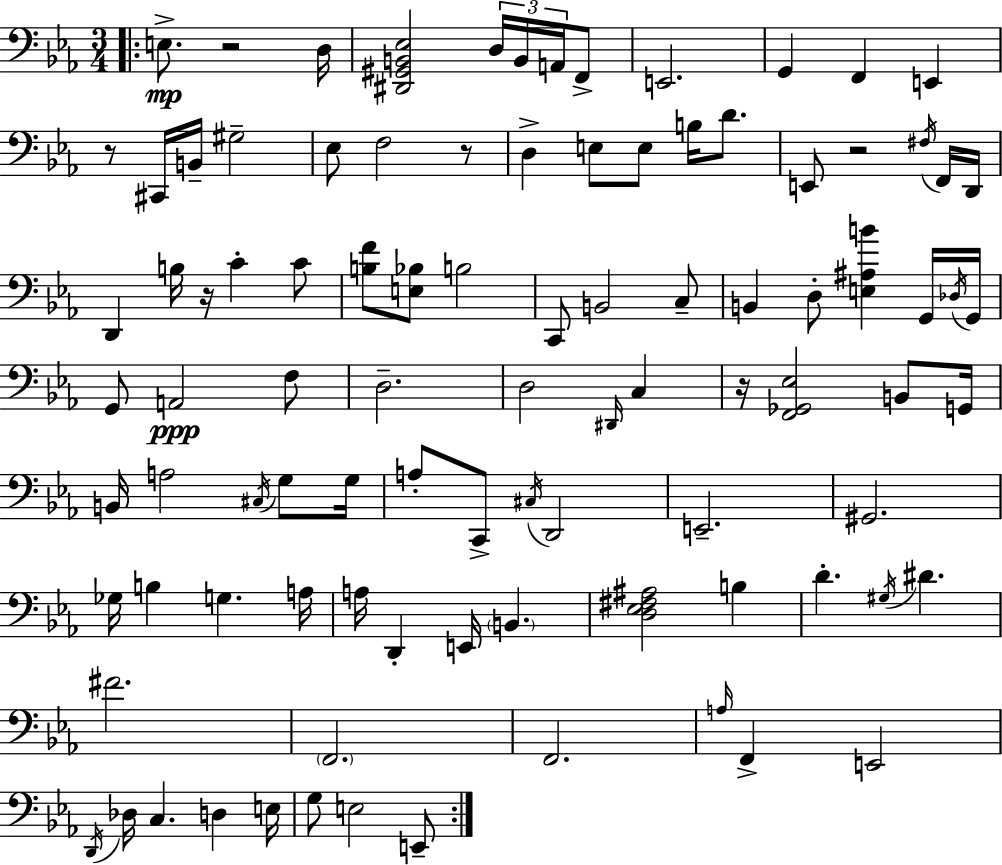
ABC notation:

X:1
T:
M:3/4
L:1/8
K:Eb clef=bass
|: !mp!!accent!=E,3/2 z4 D,/2 | [^D,,^G,,=B,,E,]4 (3=D,/2 =B,,/2 =A,,/2 !accent!F,, | =E,,6 | G,,2 F,,2 =E,,2 |
z ^C,,/2 !tenuto!=B,,/2 !tenuto!^G,4 | E, F,4 z | !accent!D,2 =E, =E, =B,/2 D3/2 | =E,, z4 {/^F,/2} =F,,/2 D,,/2 |
D,,2 =B,/2 z/2 .C2 C | [=B,F] [=E,_B,] =B,4 | C,, =B,,4 !tenuto!C, | =B,,2 .D, [=E,^A,=B]2 G,,/2 {/_D,/2} G,,/2 |
G,, !ppp!=A,,4 F, | !tenuto!D,6 | D,4 {^D,,/2} C,2 | z/2 [F,,_G,,E,]4 =B,, =G,,/2 |
=B,,/2 =A,4 {/^C,/2} G, G,/2 | .=A, !accent!C,, {/^C,/2} D,,4 | !tenuto!=E,,6 | ^G,,6 |
_G,/2 =B,2 =G,3 =A,/2 | =A,/2 .D,,2 =E,,/2 =B,,3 | [D,E,^F,^A,]4 =B,2 | .D3 {/^G,/2} ^D3 |
^F6 | F,,6 | F,,6 | {=A,/2} !accent!F,,2 =E,,4 |
{/D,,/2} _D,/2 C,3 =D,2 =E,/2 | G, =E,4 !tenuto!=E,, :|